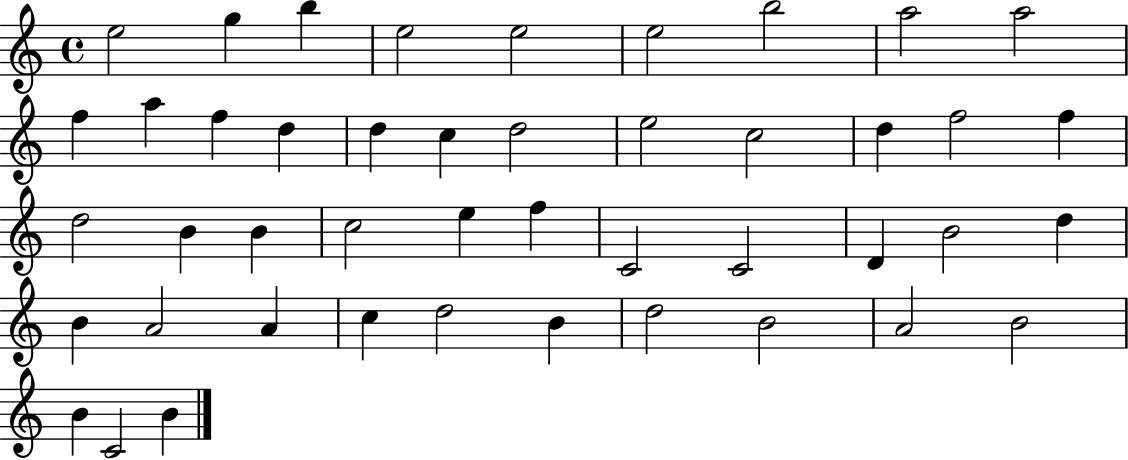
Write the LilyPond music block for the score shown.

{
  \clef treble
  \time 4/4
  \defaultTimeSignature
  \key c \major
  e''2 g''4 b''4 | e''2 e''2 | e''2 b''2 | a''2 a''2 | \break f''4 a''4 f''4 d''4 | d''4 c''4 d''2 | e''2 c''2 | d''4 f''2 f''4 | \break d''2 b'4 b'4 | c''2 e''4 f''4 | c'2 c'2 | d'4 b'2 d''4 | \break b'4 a'2 a'4 | c''4 d''2 b'4 | d''2 b'2 | a'2 b'2 | \break b'4 c'2 b'4 | \bar "|."
}